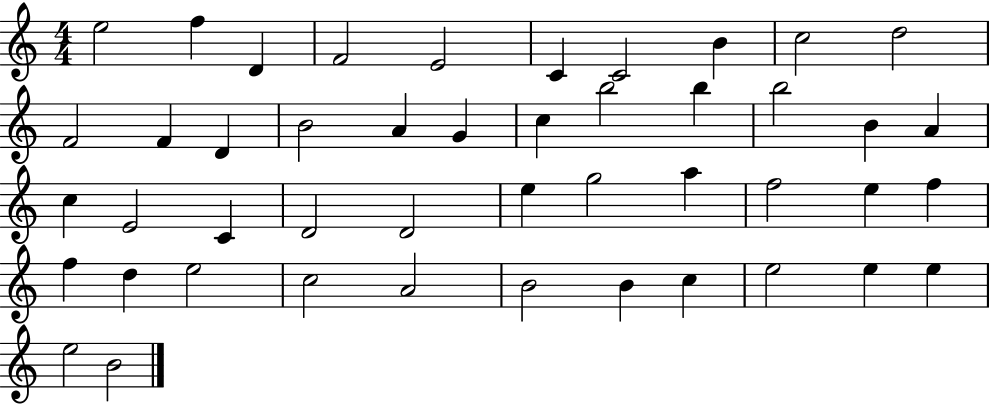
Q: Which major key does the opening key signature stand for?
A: C major